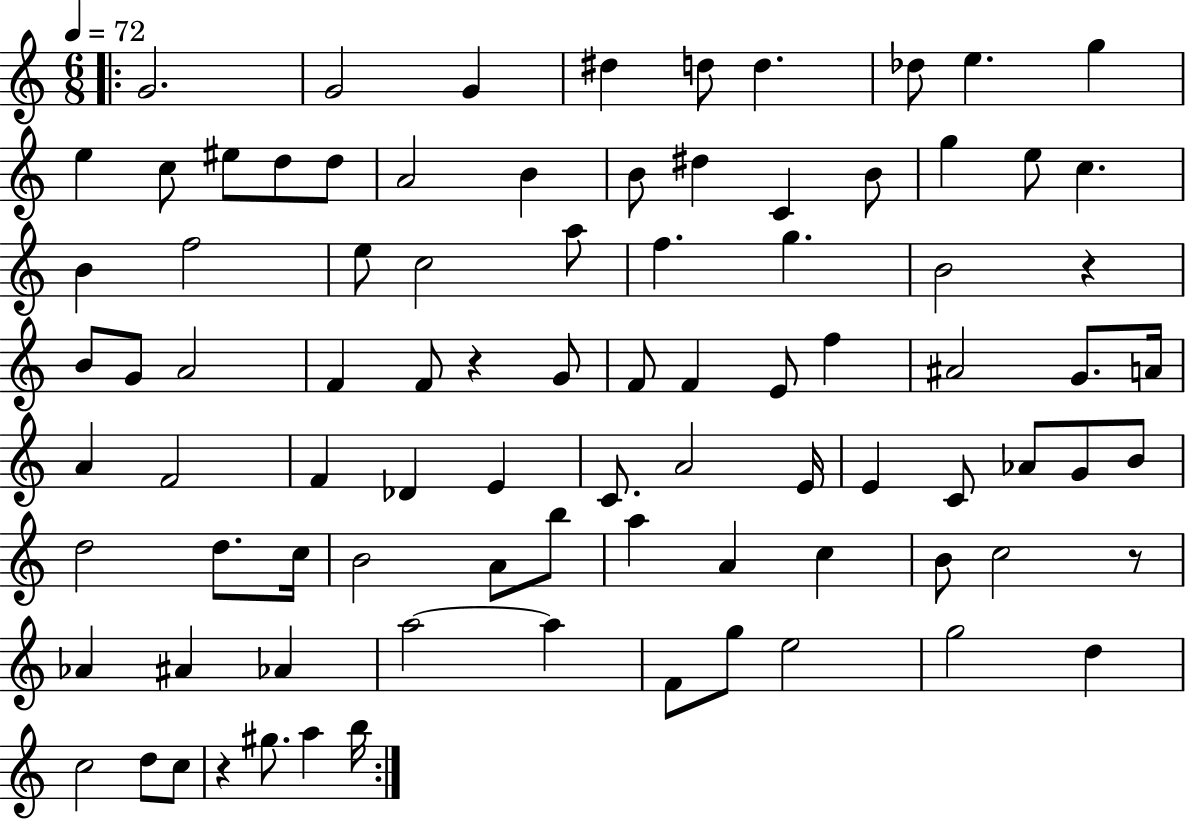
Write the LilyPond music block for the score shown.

{
  \clef treble
  \numericTimeSignature
  \time 6/8
  \key c \major
  \tempo 4 = 72
  \repeat volta 2 { \bar ".|:" g'2. | g'2 g'4 | dis''4 d''8 d''4. | des''8 e''4. g''4 | \break e''4 c''8 eis''8 d''8 d''8 | a'2 b'4 | b'8 dis''4 c'4 b'8 | g''4 e''8 c''4. | \break b'4 f''2 | e''8 c''2 a''8 | f''4. g''4. | b'2 r4 | \break b'8 g'8 a'2 | f'4 f'8 r4 g'8 | f'8 f'4 e'8 f''4 | ais'2 g'8. a'16 | \break a'4 f'2 | f'4 des'4 e'4 | c'8. a'2 e'16 | e'4 c'8 aes'8 g'8 b'8 | \break d''2 d''8. c''16 | b'2 a'8 b''8 | a''4 a'4 c''4 | b'8 c''2 r8 | \break aes'4 ais'4 aes'4 | a''2~ a''4 | f'8 g''8 e''2 | g''2 d''4 | \break c''2 d''8 c''8 | r4 gis''8. a''4 b''16 | }
}